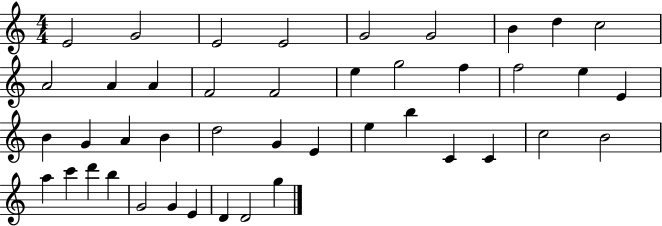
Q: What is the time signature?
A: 4/4